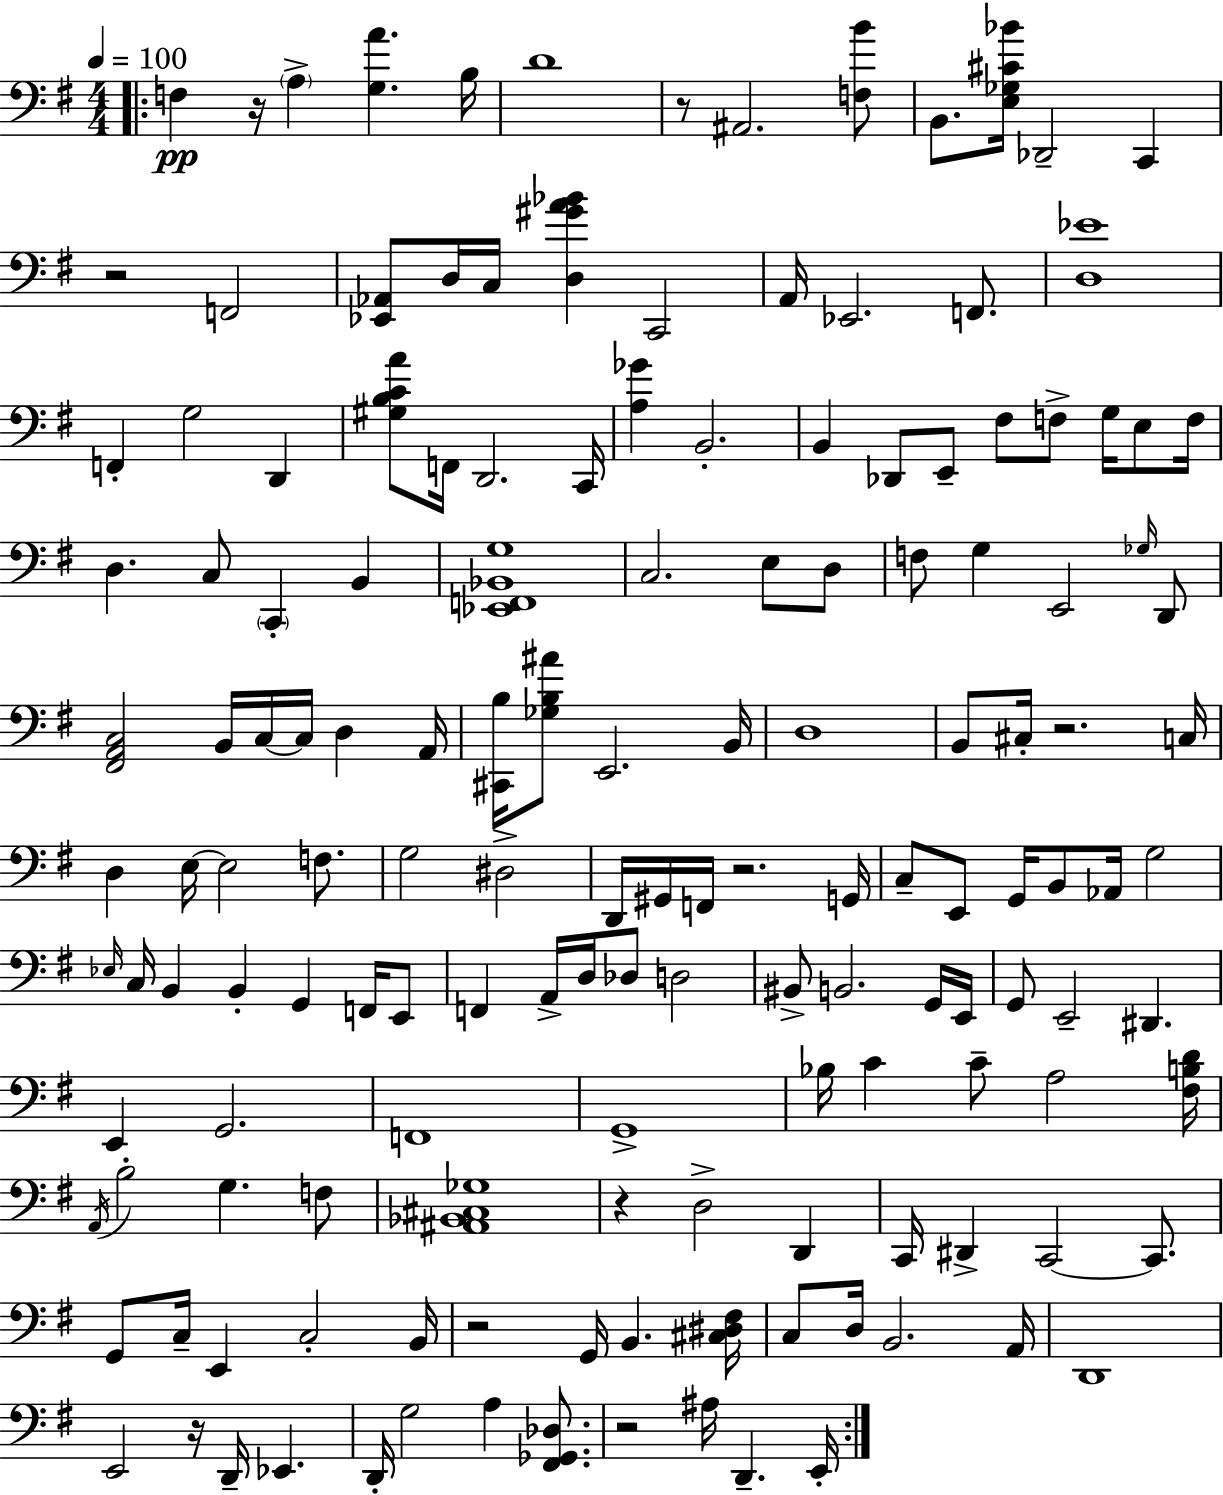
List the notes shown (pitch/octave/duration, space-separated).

F3/q R/s A3/q [G3,A4]/q. B3/s D4/w R/e A#2/h. [F3,B4]/e B2/e. [E3,Gb3,C#4,Bb4]/s Db2/h C2/q R/h F2/h [Eb2,Ab2]/e D3/s C3/s [D3,G#4,A4,Bb4]/q C2/h A2/s Eb2/h. F2/e. [D3,Eb4]/w F2/q G3/h D2/q [G#3,B3,C4,A4]/e F2/s D2/h. C2/s [A3,Gb4]/q B2/h. B2/q Db2/e E2/e F#3/e F3/e G3/s E3/e F3/s D3/q. C3/e C2/q B2/q [Eb2,F2,Bb2,G3]/w C3/h. E3/e D3/e F3/e G3/q E2/h {Gb3/s} D2/e [F#2,A2,C3]/h B2/s C3/s C3/s D3/q A2/s [C#2,B3]/s [Gb3,B3,A#4]/e E2/h. B2/s D3/w B2/e C#3/s R/h. C3/s D3/q E3/s E3/h F3/e. G3/h D#3/h D2/s G#2/s F2/s R/h. G2/s C3/e E2/e G2/s B2/e Ab2/s G3/h {Eb3/s} C3/s B2/q B2/q G2/q F2/s E2/e F2/q A2/s D3/s Db3/e D3/h B#2/e B2/h. G2/s E2/s G2/e E2/h D#2/q. E2/q G2/h. F2/w G2/w Bb3/s C4/q C4/e A3/h [F#3,B3,D4]/s {A2/s} B3/h G3/q. F3/e [A#2,Bb2,C#3,Gb3]/w R/q D3/h D2/q C2/s D#2/q C2/h C2/e. G2/e C3/s E2/q C3/h B2/s R/h G2/s B2/q. [C#3,D#3,F#3]/s C3/e D3/s B2/h. A2/s D2/w E2/h R/s D2/s Eb2/q. D2/s G3/h A3/q [F#2,Gb2,Db3]/e. R/h A#3/s D2/q. E2/s